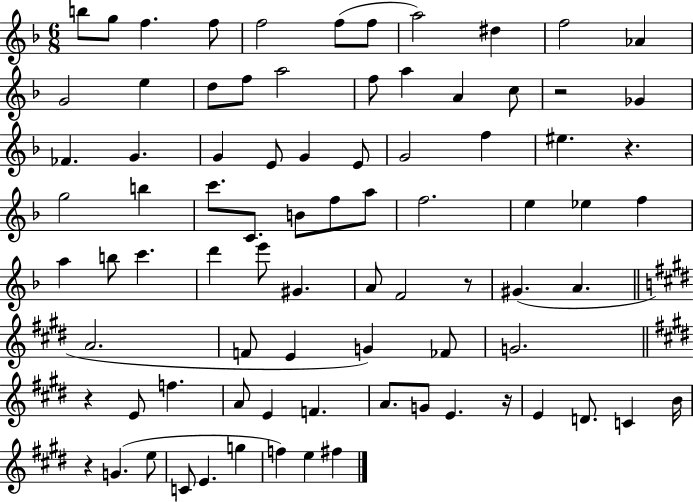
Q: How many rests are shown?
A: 6